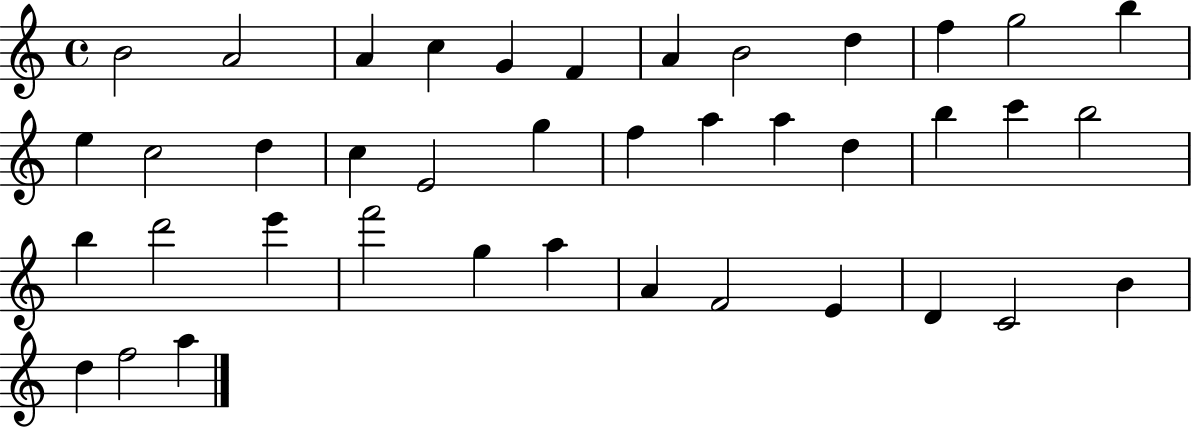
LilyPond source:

{
  \clef treble
  \time 4/4
  \defaultTimeSignature
  \key c \major
  b'2 a'2 | a'4 c''4 g'4 f'4 | a'4 b'2 d''4 | f''4 g''2 b''4 | \break e''4 c''2 d''4 | c''4 e'2 g''4 | f''4 a''4 a''4 d''4 | b''4 c'''4 b''2 | \break b''4 d'''2 e'''4 | f'''2 g''4 a''4 | a'4 f'2 e'4 | d'4 c'2 b'4 | \break d''4 f''2 a''4 | \bar "|."
}